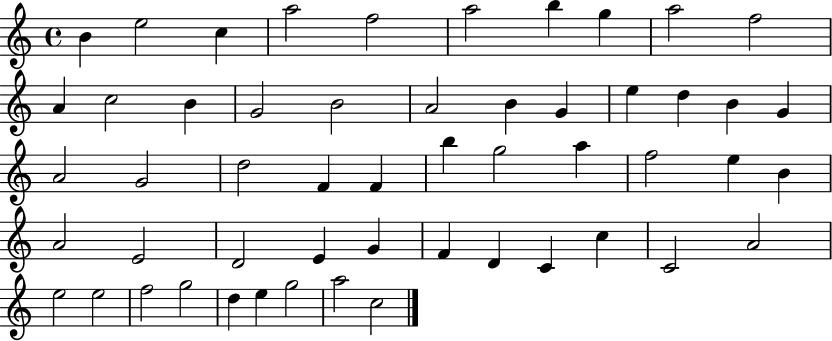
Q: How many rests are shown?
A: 0